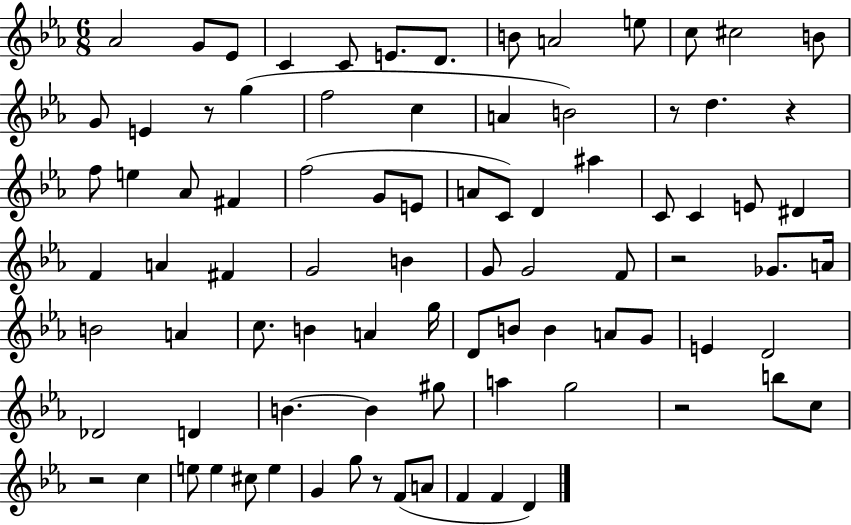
Ab4/h G4/e Eb4/e C4/q C4/e E4/e. D4/e. B4/e A4/h E5/e C5/e C#5/h B4/e G4/e E4/q R/e G5/q F5/h C5/q A4/q B4/h R/e D5/q. R/q F5/e E5/q Ab4/e F#4/q F5/h G4/e E4/e A4/e C4/e D4/q A#5/q C4/e C4/q E4/e D#4/q F4/q A4/q F#4/q G4/h B4/q G4/e G4/h F4/e R/h Gb4/e. A4/s B4/h A4/q C5/e. B4/q A4/q G5/s D4/e B4/e B4/q A4/e G4/e E4/q D4/h Db4/h D4/q B4/q. B4/q G#5/e A5/q G5/h R/h B5/e C5/e R/h C5/q E5/e E5/q C#5/e E5/q G4/q G5/e R/e F4/e A4/e F4/q F4/q D4/q